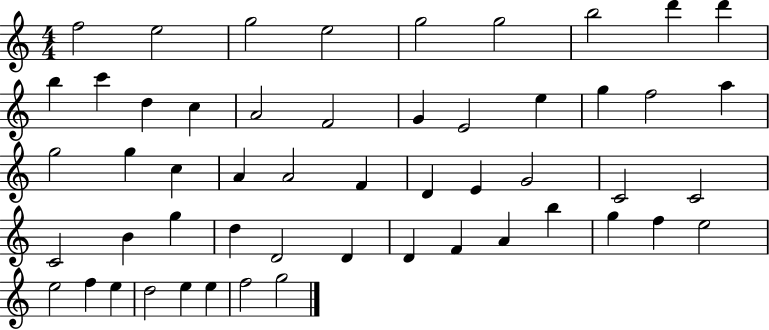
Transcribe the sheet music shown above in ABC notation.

X:1
T:
M:4/4
L:1/8
K:C
f4 e4 | g4 e4 | g4 g4 | b4 d'2 d'2 |
b2 c'2 d2 c2 | A4 F4 | G2 E4 e2 | g2 f4 a2 |
g4 g2 c2 | A2 A4 F2 | D2 E2 G4 | C4 C4 |
C4 B2 g2 | d2 D4 D2 | D2 F2 A2 b2 | g2 f2 e4 |
e4 f2 e2 | d4 e2 e2 | f4 g4 |]